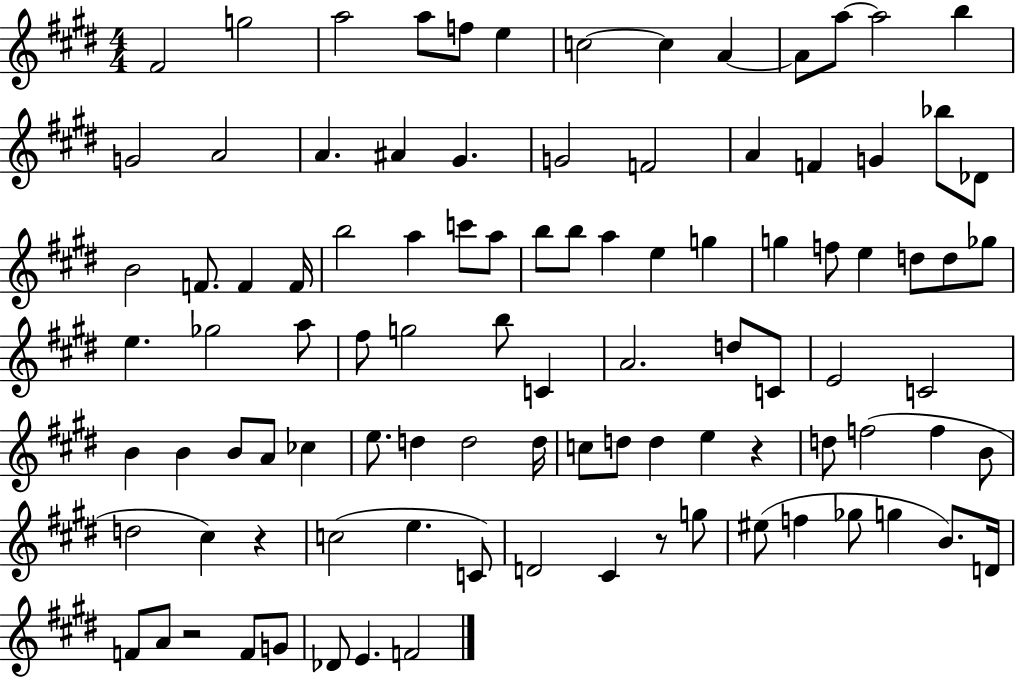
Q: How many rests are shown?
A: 4